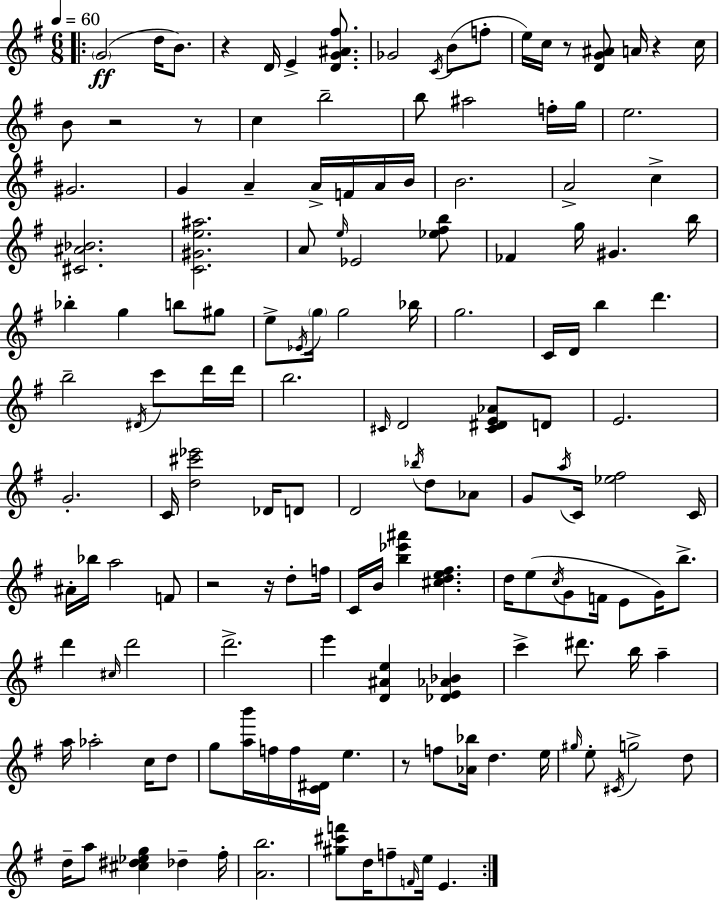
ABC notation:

X:1
T:
M:6/8
L:1/8
Q:1/4=60
K:Em
|: (!ff!G4 d/2 B3/2) | z2 D/2 !accent!E2 [DG^Af]3/2 | _G4 {/C/2} (B .=f | e/2) c/2 z [DG^A] =A/2 z2 c/2 |
B z4 z | c2 !tenuto!b4 | b ^a4 .=f/2 g/2 | e6 |
^G6 | G2 !tenuto!A2 !accent!A/2 =F/2 A/2 B/2 | B6 | !accent!A4 !accent!c2 |
[^C^A_B]6 | [C^Ge^a]6 | A {e/2} _E4 [_efb] | _F2 g/2 ^G3 b/2 |
._b2 g2 =b ^g | !accent!e {/_E/2} g/2 g4 _b/2 | g6 | C/2 D/2 b2 d'3 |
!tenuto!b4 {/^D/2} c' =d'/2 =d'/2 | b6 | {^C/2} D4 [^C^DE_A] =D | E6 |
.G6 | C/2 [d^c'_e']4 _D/2 =D | D4 {/_b/2} d _A | G {/a/2} C/2 [_ef]4 C/2 |
.^A/2 _b/2 =a4 =F | z4 z/2 .d =f/2 | C/2 B/2 [b_e'^a']2 [^cd=ef]3 | d/2 (e {/c/2} G =F/2 E G/2) !accent!b3/2 |
d'2 {^c/2} d'4 | !accent!d'6 | e'2 [D^Ae]2 [_DE_A_B]2 | !accent!c'2 ^d'3/2 b/2 !tenuto!a2 |
a/2 ._a4 c/2 d | g [ab']/2 =f/2 =f/2 [C^D]/2 e3 | z =f [_A_b]/2 d3 e/2 | {^g/2} .e {/^C/2} !accent!=g4 d |
!tenuto!d/2 a [^c^d_eg]2 !tenuto!_d2 .f/2 | [Ab]6 | [^g^c'=f'] d/2 !tenuto!=f {=F/2} e/2 E3 :|